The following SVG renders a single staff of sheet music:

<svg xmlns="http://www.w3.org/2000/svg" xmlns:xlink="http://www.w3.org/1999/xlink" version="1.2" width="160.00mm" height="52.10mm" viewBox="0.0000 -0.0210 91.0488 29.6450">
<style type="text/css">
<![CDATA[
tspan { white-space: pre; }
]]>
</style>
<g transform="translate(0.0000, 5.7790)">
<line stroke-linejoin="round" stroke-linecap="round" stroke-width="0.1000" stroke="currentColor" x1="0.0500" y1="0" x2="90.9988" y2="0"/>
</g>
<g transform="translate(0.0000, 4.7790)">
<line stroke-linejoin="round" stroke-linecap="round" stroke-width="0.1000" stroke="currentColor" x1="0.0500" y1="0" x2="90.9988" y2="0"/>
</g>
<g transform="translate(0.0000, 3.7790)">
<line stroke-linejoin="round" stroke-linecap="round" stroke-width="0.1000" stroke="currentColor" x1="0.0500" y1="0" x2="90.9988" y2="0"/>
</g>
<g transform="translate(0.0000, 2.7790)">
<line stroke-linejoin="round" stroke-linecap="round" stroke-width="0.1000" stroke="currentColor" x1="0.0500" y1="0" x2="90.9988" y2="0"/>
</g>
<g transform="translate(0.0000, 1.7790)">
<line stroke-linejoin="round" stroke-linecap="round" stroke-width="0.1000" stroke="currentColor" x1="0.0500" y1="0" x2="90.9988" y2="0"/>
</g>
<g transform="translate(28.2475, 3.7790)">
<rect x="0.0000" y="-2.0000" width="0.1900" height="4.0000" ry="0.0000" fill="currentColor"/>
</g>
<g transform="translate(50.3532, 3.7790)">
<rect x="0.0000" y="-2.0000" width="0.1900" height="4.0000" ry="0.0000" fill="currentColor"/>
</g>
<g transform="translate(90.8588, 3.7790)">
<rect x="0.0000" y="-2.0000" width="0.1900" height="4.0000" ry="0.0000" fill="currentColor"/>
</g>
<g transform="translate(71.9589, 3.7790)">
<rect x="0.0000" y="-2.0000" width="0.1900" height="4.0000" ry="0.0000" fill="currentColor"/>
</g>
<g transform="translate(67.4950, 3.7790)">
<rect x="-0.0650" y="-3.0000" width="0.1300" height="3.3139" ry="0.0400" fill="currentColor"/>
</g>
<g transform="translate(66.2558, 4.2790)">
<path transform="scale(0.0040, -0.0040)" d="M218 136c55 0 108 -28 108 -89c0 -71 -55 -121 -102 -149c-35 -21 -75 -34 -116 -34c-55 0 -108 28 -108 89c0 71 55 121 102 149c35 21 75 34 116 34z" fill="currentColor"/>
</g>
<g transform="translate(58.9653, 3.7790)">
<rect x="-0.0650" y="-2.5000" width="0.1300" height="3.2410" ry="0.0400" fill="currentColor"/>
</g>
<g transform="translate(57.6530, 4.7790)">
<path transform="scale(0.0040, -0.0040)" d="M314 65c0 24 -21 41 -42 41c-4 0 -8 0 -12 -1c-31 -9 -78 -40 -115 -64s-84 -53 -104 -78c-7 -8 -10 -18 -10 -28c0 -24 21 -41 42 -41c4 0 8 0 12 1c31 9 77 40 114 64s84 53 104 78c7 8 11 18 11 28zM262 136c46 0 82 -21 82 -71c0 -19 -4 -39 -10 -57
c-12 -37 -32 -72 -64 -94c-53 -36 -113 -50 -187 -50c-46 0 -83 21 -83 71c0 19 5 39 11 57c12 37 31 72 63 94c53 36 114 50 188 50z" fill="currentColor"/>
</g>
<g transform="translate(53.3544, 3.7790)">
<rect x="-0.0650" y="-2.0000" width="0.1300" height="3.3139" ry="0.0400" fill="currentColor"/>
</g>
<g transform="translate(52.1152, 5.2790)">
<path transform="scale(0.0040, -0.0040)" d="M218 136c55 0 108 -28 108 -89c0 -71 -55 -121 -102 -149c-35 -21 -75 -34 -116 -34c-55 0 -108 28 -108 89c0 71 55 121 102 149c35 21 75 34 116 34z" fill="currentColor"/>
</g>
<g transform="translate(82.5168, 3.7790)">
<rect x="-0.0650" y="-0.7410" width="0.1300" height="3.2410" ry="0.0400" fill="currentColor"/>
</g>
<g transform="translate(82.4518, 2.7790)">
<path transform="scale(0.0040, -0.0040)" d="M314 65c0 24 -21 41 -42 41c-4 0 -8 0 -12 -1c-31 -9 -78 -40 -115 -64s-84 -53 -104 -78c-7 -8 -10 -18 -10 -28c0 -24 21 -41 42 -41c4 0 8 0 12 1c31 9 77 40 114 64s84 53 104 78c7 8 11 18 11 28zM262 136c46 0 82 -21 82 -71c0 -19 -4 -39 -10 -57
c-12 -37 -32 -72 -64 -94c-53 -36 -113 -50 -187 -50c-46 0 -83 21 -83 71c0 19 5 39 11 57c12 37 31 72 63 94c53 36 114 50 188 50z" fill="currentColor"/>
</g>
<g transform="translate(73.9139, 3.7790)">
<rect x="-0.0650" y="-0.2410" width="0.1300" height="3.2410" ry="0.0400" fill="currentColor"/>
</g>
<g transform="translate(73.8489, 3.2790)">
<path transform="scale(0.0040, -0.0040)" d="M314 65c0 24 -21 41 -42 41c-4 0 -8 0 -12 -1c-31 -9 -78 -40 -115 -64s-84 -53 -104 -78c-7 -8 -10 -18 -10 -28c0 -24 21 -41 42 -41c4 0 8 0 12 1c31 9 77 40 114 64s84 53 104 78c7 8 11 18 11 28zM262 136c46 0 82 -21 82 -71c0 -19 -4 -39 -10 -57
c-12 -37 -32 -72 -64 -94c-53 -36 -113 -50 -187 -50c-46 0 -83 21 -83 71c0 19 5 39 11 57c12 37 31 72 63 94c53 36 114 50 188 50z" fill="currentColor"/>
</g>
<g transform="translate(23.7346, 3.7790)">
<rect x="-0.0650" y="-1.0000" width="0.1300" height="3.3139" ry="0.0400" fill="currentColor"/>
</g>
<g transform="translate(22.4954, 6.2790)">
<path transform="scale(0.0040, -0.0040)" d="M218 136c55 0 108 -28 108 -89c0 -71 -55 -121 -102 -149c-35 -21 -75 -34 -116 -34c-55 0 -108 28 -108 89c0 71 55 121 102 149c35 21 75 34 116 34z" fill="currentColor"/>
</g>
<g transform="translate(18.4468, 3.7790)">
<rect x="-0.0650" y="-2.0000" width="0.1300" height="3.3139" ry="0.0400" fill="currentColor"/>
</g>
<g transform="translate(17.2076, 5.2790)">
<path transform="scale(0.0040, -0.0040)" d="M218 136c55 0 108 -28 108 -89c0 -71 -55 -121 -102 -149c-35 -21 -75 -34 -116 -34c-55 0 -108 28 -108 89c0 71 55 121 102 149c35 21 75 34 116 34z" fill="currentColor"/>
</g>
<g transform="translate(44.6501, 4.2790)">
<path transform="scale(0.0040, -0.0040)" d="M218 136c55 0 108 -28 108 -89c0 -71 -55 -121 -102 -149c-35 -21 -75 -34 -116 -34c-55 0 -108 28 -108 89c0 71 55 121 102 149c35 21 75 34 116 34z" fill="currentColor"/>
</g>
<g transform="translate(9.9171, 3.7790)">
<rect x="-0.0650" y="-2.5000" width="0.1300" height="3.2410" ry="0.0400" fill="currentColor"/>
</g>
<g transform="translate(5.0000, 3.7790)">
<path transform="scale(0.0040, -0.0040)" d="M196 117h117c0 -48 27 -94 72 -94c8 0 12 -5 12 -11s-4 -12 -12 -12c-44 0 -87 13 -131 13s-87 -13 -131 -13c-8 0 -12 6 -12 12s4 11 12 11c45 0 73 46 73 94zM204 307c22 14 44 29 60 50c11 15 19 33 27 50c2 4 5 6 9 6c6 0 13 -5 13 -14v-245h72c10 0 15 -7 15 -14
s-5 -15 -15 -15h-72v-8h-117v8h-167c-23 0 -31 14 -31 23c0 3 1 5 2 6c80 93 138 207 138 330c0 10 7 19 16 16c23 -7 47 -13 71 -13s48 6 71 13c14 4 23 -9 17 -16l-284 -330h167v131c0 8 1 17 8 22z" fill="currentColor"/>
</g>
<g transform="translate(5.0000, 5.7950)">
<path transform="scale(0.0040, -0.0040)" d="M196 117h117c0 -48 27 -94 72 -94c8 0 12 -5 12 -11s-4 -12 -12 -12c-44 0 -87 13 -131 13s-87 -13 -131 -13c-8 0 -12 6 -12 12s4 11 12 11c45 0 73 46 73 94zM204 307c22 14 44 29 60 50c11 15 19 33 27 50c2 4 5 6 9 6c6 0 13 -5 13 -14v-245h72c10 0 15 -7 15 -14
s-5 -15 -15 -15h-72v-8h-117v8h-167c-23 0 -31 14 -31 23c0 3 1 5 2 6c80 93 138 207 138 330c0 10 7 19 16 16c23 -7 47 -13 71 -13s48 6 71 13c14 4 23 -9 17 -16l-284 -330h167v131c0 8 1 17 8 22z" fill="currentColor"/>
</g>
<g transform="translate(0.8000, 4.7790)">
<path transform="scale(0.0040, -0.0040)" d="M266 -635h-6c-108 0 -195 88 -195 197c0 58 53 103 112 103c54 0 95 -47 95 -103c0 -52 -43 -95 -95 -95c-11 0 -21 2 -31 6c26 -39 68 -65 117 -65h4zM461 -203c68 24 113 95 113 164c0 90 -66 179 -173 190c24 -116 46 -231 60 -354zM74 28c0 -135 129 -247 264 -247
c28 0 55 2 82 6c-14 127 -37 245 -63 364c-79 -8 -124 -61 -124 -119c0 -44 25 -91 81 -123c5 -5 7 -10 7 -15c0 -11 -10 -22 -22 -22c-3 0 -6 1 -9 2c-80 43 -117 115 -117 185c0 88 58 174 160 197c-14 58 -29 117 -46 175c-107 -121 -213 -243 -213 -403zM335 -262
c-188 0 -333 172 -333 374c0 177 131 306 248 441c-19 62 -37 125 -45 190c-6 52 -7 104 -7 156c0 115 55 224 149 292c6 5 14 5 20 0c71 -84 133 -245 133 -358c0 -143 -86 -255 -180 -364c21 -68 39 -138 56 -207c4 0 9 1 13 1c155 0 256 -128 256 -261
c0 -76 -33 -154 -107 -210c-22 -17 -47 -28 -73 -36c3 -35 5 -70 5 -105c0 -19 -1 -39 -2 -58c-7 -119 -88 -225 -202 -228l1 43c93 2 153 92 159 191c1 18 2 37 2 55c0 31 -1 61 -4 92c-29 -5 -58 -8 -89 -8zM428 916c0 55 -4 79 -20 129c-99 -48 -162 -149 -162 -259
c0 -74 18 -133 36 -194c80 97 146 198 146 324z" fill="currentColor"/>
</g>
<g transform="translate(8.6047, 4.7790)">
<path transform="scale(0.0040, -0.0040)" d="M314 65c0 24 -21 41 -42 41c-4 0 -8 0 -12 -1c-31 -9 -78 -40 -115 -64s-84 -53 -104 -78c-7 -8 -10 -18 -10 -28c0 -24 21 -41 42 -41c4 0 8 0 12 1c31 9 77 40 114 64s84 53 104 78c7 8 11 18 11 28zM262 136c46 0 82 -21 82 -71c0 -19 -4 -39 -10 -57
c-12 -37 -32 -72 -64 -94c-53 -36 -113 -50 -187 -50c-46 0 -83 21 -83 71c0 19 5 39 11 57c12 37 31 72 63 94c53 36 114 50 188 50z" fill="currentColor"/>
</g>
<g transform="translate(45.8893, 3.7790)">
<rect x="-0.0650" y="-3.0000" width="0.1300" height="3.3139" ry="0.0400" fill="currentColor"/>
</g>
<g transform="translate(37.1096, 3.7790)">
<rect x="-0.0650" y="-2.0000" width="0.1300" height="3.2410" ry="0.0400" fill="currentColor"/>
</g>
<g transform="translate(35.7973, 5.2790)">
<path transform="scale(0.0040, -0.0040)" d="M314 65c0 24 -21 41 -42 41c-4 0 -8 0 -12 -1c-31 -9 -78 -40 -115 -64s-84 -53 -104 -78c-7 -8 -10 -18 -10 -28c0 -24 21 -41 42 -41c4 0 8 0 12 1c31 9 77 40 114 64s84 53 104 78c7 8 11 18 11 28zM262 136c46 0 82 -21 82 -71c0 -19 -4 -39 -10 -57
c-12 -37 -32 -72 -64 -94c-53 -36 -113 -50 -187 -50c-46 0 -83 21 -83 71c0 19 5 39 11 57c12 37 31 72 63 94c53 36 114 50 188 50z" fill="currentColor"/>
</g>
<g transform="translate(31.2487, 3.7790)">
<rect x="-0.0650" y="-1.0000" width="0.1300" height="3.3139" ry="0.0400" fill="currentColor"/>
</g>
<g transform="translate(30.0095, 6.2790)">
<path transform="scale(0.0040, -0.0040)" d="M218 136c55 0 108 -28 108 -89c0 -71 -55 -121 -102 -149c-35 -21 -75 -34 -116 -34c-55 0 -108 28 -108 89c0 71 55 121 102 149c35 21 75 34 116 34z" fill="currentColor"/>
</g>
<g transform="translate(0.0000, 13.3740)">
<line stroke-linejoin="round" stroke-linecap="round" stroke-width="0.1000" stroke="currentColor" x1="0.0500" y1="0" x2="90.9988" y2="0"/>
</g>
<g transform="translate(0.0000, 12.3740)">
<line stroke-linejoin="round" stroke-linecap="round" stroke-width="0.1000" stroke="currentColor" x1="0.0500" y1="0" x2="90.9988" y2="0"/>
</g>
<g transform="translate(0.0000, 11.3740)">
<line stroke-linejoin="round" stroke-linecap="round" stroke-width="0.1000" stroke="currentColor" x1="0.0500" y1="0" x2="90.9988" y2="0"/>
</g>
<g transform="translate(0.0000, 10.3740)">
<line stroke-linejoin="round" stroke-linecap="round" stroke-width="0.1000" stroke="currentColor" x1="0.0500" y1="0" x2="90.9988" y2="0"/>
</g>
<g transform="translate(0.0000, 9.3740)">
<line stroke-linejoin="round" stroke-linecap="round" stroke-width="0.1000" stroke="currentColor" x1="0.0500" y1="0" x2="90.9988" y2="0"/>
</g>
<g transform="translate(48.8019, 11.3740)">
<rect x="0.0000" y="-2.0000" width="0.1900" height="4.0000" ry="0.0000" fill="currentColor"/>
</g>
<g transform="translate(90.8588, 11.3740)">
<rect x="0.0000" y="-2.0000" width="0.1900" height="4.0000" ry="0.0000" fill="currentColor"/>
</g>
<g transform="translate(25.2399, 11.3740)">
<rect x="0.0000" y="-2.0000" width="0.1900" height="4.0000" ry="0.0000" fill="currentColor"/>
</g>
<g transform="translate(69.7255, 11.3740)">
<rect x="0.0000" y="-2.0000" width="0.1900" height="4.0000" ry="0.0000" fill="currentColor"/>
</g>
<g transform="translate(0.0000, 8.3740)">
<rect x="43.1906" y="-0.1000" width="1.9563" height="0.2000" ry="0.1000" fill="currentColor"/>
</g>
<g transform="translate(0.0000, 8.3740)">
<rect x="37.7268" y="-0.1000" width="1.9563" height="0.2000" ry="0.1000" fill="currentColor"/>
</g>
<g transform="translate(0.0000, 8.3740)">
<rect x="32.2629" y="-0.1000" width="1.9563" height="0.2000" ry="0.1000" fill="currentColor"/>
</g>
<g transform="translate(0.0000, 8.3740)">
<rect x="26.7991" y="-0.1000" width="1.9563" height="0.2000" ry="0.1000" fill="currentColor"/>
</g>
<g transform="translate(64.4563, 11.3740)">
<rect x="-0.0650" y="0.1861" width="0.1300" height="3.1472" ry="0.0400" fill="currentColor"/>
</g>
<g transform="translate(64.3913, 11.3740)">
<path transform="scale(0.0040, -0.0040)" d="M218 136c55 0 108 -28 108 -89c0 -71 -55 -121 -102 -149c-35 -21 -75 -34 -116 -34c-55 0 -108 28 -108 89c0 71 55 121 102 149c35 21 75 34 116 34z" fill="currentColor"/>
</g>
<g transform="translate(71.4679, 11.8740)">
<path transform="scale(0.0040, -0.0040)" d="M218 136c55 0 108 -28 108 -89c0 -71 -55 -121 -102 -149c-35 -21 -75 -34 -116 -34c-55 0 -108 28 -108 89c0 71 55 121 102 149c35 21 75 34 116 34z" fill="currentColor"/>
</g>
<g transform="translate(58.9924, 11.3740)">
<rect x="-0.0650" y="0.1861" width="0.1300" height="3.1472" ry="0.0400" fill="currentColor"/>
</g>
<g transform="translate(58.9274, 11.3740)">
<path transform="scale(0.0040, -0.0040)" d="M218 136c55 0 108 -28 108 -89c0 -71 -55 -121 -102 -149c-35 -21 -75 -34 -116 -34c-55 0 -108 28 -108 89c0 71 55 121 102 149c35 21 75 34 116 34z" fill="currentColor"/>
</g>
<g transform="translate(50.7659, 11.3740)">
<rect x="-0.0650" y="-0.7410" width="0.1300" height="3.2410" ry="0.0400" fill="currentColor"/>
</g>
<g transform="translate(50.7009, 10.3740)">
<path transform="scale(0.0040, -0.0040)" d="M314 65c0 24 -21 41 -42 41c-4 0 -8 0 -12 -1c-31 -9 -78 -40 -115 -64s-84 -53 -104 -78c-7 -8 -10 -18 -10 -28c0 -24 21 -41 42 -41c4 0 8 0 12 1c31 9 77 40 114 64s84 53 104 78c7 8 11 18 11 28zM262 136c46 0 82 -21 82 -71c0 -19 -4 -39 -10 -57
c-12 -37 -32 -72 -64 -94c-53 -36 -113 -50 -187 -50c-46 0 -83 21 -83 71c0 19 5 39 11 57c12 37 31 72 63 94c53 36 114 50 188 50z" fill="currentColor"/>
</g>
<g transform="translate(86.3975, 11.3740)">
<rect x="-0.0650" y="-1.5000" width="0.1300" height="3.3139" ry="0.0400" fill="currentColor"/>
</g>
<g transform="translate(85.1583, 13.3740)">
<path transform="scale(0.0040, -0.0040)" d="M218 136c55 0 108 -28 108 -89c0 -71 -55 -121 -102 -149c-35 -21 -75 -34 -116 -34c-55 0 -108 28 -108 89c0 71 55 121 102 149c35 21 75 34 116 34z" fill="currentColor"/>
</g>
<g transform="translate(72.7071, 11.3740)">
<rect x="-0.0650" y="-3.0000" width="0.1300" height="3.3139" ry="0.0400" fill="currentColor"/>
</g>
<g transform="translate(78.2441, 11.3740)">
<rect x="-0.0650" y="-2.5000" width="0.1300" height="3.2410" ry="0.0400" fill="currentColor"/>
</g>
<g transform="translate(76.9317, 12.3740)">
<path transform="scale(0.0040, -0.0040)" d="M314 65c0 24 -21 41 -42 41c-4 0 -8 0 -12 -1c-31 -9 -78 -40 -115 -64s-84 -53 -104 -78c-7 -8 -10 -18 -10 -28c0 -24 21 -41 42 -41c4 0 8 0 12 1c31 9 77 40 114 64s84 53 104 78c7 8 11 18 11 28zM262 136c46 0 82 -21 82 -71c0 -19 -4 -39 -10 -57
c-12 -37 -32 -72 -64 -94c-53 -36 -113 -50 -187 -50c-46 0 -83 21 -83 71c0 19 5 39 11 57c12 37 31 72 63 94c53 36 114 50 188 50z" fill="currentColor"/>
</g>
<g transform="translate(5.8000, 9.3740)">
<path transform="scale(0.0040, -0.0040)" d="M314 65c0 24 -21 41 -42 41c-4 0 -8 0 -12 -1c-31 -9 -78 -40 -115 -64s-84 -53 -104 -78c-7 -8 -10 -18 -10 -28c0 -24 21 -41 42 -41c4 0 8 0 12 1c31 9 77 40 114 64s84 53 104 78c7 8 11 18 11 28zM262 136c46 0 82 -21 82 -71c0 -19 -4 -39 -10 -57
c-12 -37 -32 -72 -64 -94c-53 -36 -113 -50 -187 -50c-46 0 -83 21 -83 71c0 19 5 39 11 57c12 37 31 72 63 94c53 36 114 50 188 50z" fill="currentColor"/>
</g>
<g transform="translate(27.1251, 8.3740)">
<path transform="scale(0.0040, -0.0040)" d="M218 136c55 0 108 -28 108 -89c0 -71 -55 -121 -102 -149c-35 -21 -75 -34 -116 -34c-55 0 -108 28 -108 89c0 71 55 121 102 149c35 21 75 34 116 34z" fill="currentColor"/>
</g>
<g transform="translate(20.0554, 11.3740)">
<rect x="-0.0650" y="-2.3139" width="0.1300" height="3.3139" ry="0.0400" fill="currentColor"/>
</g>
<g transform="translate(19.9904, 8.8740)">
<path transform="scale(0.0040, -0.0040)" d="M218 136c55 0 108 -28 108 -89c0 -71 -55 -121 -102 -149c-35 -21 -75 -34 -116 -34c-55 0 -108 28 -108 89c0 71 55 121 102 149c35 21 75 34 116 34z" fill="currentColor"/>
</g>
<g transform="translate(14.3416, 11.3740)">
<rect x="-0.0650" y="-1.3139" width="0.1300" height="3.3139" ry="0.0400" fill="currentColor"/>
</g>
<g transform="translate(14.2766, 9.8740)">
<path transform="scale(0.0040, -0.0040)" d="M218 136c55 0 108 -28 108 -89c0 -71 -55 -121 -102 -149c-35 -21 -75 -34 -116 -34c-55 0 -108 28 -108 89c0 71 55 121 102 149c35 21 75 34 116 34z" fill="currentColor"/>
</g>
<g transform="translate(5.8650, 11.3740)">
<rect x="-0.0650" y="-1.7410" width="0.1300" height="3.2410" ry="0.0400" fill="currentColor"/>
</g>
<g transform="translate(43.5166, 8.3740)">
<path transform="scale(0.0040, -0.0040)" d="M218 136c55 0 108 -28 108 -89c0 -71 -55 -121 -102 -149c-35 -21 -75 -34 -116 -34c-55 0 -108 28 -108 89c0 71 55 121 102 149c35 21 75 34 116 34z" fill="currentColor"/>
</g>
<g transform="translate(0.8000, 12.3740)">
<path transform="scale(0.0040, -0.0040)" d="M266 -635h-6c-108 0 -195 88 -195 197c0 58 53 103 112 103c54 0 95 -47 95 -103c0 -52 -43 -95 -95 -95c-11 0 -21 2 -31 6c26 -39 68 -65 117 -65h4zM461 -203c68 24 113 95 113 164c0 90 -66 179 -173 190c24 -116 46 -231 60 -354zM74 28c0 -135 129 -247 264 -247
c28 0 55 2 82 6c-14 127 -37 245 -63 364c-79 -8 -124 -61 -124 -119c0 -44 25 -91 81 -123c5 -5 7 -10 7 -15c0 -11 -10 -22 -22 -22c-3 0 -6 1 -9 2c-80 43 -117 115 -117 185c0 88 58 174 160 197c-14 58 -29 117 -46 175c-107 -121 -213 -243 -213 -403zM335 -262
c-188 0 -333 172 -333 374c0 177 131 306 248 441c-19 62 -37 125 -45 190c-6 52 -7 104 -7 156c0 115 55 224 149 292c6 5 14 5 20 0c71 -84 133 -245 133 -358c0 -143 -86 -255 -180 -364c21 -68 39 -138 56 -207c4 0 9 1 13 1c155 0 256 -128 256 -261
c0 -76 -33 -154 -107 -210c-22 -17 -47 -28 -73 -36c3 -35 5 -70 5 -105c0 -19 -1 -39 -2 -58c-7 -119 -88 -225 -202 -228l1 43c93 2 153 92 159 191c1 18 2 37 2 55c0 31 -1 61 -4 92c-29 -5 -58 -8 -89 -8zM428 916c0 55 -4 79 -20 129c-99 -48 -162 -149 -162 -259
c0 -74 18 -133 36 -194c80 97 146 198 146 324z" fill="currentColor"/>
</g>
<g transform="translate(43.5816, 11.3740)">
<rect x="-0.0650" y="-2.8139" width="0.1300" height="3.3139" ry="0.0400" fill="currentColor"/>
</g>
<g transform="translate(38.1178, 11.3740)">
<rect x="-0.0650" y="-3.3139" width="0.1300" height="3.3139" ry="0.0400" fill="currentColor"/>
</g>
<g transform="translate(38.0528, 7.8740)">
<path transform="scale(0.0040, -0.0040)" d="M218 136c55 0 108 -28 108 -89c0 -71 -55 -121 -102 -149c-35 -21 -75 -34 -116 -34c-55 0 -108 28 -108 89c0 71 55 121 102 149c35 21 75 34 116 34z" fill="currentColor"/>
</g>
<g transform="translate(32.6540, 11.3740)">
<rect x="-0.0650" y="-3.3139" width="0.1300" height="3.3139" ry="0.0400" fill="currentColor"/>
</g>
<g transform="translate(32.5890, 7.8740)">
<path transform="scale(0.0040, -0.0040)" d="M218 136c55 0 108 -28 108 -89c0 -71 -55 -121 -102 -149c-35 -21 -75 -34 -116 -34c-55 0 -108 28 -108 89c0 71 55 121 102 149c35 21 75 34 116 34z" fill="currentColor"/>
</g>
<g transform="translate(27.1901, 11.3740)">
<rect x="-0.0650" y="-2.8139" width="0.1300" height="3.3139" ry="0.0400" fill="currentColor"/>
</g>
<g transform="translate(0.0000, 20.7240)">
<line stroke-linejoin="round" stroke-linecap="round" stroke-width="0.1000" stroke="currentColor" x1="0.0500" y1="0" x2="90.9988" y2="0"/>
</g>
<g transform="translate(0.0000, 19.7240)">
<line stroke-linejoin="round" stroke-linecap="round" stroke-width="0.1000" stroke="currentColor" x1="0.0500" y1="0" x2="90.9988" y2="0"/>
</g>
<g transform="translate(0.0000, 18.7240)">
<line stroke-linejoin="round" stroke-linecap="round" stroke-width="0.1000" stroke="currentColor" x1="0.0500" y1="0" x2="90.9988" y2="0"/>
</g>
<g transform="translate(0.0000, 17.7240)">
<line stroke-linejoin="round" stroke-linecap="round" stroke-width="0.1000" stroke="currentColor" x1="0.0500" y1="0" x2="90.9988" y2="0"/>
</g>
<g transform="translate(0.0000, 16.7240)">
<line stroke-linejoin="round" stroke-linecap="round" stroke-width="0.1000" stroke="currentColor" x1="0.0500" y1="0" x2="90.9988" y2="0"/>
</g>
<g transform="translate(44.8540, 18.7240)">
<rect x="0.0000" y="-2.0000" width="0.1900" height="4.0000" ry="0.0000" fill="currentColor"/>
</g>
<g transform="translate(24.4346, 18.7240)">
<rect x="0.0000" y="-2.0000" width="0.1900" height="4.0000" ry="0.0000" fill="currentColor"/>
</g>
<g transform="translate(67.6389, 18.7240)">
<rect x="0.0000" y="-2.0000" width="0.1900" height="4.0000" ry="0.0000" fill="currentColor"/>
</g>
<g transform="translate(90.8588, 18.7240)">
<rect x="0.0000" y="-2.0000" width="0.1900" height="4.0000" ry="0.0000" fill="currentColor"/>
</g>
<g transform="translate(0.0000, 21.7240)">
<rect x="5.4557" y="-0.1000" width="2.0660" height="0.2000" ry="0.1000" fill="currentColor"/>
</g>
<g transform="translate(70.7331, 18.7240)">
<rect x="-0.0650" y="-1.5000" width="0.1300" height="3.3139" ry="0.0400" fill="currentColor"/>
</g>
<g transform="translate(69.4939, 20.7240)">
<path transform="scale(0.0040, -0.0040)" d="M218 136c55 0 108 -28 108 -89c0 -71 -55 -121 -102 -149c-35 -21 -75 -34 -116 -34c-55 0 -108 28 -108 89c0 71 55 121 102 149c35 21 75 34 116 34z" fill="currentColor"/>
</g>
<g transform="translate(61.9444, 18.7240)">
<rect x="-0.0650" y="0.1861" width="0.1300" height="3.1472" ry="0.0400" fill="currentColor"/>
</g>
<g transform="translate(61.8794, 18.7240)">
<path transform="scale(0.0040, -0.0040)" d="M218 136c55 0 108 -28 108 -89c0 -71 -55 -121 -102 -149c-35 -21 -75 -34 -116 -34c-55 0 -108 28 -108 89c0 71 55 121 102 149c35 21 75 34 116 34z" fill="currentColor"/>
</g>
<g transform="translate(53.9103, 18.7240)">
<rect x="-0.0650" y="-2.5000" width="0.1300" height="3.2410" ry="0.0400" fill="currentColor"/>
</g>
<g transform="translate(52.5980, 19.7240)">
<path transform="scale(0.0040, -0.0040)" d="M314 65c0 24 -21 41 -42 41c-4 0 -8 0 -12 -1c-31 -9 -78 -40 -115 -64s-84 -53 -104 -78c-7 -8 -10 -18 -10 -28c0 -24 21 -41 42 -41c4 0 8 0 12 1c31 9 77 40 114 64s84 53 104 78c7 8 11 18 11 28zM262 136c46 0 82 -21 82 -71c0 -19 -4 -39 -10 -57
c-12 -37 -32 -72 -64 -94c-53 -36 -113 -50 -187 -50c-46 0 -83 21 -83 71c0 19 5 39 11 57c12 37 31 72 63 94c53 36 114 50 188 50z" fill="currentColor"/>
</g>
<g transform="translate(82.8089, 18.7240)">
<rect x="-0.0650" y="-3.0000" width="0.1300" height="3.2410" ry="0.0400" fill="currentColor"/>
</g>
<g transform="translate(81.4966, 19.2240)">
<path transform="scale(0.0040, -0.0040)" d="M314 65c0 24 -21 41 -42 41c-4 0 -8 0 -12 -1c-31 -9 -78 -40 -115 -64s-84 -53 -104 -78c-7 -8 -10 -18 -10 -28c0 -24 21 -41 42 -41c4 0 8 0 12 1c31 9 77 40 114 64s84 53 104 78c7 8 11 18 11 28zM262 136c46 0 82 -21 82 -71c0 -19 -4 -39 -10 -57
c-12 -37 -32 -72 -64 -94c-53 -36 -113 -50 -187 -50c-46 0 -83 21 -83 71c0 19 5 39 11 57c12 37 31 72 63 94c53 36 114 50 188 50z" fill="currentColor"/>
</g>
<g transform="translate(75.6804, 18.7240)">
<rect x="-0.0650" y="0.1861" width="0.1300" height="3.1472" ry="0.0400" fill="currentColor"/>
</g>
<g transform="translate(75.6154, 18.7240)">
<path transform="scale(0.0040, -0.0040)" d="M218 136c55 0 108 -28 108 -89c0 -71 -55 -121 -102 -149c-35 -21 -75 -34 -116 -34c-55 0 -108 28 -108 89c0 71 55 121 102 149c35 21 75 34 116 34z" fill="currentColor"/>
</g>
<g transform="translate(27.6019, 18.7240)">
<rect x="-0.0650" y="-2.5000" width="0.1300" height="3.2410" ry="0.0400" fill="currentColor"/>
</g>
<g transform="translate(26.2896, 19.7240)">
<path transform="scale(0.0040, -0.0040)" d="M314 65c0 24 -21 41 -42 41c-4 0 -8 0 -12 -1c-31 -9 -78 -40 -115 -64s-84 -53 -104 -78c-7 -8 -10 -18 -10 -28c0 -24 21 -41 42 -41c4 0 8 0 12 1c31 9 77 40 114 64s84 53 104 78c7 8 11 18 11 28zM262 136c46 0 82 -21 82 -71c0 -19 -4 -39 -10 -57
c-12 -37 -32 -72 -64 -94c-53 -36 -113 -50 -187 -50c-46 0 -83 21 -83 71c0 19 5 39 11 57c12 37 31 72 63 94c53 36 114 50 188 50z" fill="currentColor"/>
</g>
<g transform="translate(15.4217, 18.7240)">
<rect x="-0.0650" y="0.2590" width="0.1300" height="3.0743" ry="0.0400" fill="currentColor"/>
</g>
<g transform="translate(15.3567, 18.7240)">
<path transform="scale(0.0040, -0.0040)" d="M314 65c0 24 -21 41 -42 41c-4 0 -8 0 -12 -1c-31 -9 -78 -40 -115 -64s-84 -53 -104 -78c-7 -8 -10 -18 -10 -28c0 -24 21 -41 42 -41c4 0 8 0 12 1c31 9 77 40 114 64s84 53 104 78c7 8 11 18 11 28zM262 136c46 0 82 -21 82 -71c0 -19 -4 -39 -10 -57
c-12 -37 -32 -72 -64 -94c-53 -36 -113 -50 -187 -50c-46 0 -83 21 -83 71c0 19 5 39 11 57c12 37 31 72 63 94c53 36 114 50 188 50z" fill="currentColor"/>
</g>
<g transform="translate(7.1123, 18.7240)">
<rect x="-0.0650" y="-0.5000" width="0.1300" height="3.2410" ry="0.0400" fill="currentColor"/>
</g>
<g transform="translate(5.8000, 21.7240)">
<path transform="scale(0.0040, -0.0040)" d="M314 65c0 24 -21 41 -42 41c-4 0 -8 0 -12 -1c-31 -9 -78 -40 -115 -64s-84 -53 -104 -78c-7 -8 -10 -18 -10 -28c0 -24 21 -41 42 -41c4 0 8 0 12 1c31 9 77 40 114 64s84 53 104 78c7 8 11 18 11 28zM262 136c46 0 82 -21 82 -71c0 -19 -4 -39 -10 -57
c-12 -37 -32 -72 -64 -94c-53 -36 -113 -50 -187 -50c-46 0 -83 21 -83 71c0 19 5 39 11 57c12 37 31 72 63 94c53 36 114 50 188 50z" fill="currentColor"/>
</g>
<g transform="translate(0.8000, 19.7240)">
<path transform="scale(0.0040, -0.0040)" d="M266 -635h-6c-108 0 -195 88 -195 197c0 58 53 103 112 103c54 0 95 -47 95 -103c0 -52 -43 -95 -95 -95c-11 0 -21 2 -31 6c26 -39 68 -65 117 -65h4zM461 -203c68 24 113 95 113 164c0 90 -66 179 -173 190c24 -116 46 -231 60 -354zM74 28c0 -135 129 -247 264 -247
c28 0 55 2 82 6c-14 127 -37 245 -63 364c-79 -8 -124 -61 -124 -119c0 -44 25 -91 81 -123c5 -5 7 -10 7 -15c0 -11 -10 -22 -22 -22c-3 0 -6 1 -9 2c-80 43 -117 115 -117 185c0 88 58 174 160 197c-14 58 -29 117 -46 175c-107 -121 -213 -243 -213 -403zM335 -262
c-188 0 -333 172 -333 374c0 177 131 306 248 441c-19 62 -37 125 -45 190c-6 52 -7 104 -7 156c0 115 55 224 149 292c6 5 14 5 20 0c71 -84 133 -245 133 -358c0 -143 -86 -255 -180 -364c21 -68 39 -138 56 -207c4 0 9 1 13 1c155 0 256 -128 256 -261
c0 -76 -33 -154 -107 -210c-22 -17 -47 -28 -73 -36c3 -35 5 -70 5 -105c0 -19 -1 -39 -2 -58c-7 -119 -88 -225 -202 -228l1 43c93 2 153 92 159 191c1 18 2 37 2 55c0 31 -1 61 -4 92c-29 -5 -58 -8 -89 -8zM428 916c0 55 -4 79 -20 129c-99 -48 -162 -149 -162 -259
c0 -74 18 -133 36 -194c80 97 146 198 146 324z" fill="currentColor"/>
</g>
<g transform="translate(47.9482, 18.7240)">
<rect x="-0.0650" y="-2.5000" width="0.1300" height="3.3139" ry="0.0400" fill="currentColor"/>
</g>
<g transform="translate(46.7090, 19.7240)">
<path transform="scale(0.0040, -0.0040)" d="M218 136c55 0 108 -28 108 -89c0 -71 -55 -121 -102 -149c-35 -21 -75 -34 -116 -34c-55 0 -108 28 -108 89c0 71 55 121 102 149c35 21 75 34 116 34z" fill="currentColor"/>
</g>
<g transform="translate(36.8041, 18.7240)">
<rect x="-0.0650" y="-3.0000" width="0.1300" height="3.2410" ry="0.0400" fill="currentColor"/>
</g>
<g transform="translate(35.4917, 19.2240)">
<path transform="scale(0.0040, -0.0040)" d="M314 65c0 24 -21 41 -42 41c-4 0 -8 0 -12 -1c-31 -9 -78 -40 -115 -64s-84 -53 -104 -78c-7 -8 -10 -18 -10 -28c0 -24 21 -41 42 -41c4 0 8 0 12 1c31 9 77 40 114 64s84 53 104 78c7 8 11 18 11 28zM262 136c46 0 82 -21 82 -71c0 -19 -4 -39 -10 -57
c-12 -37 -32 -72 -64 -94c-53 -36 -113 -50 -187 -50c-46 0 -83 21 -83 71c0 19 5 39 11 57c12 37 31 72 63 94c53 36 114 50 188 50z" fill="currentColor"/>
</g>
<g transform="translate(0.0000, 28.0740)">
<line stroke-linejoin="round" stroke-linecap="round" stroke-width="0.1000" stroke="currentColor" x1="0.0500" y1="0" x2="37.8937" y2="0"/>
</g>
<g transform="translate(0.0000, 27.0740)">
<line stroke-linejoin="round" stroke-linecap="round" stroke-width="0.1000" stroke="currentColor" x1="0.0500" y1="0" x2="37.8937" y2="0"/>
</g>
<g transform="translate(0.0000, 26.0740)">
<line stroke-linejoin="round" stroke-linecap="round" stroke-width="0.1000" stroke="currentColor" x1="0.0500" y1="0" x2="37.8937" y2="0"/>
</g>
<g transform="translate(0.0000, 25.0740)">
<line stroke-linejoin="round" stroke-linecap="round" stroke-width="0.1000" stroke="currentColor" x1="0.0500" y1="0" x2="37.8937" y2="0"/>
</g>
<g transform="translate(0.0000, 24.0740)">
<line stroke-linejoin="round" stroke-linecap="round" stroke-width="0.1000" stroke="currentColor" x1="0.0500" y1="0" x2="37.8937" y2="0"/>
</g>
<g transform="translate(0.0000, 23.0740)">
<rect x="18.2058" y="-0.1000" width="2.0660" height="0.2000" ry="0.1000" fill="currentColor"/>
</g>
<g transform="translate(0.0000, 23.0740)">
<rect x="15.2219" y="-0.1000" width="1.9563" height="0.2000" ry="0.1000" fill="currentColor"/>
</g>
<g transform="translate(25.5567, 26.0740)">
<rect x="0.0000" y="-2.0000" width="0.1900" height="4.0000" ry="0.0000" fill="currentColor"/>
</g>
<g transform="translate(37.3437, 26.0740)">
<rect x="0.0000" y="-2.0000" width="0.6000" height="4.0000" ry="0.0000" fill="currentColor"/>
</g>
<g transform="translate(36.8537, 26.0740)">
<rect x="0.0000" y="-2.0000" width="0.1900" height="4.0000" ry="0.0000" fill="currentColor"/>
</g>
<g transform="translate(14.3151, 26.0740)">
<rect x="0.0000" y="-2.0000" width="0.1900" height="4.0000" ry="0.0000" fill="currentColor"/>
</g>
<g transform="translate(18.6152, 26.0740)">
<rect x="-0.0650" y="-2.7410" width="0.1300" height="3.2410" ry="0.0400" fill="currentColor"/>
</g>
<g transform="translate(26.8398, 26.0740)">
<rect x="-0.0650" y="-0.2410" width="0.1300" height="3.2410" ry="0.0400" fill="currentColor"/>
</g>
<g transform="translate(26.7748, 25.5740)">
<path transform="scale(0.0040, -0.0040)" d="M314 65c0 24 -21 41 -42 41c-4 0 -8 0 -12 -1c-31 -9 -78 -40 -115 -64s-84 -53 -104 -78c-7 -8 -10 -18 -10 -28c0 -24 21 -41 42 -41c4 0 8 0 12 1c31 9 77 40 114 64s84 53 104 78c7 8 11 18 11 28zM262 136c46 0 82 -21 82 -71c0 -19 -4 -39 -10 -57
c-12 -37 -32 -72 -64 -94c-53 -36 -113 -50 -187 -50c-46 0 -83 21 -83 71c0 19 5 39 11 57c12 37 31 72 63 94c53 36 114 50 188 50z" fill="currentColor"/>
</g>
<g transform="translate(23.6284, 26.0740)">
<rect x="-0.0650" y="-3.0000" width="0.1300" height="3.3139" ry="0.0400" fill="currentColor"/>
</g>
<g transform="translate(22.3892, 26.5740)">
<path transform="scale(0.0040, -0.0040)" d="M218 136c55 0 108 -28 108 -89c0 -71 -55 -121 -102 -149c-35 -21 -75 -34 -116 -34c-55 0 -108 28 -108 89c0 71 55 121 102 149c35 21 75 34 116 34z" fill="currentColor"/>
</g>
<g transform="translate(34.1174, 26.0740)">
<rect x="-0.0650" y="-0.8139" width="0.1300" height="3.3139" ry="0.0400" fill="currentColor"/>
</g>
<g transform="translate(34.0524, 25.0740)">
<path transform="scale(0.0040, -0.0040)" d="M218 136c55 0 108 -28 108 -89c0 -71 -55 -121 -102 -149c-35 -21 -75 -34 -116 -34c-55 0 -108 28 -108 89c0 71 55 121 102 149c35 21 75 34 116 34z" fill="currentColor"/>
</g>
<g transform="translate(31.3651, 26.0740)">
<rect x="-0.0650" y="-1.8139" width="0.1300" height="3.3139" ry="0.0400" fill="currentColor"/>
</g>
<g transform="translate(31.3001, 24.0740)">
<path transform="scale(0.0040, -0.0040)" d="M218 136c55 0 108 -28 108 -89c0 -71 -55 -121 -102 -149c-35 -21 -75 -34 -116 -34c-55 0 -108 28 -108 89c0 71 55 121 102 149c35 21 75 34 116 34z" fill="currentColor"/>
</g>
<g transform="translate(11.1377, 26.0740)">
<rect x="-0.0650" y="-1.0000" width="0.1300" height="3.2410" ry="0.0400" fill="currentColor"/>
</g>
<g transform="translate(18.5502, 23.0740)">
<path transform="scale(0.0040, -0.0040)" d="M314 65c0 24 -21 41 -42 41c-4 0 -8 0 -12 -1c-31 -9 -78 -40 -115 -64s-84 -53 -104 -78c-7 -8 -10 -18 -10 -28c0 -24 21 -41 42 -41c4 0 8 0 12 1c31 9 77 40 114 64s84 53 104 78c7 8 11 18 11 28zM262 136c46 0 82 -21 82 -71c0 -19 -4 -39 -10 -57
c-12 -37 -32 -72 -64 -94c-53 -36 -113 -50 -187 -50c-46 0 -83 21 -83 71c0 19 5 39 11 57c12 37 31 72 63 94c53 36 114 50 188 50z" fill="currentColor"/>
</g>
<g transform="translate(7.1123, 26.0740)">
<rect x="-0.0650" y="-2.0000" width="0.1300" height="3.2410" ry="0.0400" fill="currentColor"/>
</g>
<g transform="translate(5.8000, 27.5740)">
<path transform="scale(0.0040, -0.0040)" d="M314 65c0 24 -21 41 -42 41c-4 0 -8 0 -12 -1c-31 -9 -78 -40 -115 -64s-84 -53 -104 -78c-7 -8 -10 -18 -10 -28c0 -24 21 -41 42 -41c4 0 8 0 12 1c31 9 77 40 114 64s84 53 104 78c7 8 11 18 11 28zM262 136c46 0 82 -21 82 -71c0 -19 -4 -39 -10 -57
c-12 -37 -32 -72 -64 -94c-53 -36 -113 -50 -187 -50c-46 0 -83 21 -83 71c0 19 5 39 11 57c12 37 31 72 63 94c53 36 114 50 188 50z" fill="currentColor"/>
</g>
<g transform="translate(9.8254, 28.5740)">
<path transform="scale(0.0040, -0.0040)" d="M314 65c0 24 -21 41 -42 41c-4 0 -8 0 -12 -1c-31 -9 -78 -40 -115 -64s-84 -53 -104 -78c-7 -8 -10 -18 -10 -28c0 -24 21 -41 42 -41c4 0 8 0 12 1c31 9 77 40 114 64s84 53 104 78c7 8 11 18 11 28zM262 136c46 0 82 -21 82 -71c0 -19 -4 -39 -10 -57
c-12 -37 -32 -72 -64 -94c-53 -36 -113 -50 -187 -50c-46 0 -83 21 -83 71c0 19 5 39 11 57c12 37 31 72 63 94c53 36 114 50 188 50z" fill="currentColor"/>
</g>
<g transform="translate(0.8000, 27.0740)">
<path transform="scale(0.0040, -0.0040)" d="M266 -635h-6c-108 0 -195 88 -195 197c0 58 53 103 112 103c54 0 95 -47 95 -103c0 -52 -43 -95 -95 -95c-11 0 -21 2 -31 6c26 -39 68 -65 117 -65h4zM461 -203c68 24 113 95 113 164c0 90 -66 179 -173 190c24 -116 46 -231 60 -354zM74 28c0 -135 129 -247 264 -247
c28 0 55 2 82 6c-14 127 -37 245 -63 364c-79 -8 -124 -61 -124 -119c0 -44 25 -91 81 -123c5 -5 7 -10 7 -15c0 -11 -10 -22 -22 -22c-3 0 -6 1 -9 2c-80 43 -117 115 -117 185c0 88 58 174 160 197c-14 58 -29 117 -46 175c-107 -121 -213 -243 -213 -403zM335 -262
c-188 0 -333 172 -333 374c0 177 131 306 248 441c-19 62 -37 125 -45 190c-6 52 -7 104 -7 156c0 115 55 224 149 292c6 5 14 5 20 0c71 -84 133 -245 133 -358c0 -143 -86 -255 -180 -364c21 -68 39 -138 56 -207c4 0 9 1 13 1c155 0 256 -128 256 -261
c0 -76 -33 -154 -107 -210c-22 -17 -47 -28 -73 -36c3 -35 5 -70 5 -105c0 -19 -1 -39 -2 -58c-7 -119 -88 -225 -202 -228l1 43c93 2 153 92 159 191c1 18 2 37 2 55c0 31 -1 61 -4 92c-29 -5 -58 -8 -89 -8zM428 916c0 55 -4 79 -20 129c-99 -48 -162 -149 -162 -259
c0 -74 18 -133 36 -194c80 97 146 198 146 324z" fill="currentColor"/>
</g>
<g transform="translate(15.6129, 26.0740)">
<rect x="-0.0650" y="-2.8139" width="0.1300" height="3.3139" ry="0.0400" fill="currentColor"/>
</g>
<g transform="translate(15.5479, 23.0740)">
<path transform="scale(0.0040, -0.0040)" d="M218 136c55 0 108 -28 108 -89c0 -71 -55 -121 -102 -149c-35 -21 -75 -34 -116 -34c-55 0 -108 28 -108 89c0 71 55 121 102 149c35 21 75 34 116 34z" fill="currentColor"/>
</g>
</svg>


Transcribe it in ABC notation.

X:1
T:
M:4/4
L:1/8
K:C
G4 F2 D2 | D2 F4 A2 | F2 G4 A2 | c4 d4 |
f4 e2 g2 | a2 b2 b2 a2 | d4 B2 B2 | A2 G4 E2 |
C4 B4 | G4 A4 | G2 G4 B2 | E2 B2 A4 |
F4 D4 | a2 a4 A2 | c4 f2 d2 |]